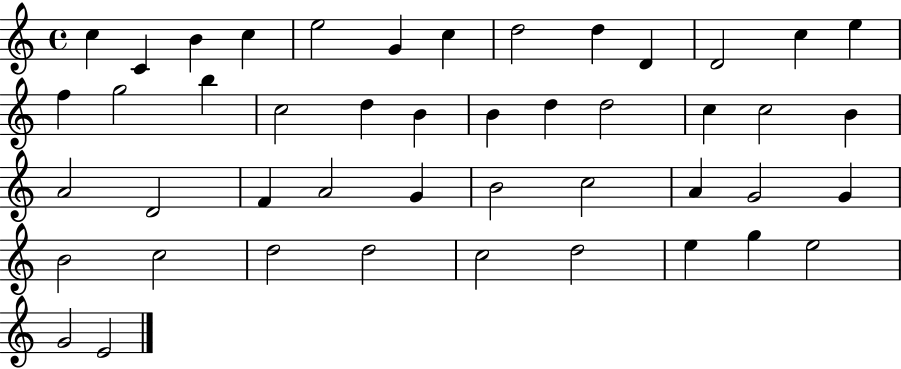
C5/q C4/q B4/q C5/q E5/h G4/q C5/q D5/h D5/q D4/q D4/h C5/q E5/q F5/q G5/h B5/q C5/h D5/q B4/q B4/q D5/q D5/h C5/q C5/h B4/q A4/h D4/h F4/q A4/h G4/q B4/h C5/h A4/q G4/h G4/q B4/h C5/h D5/h D5/h C5/h D5/h E5/q G5/q E5/h G4/h E4/h